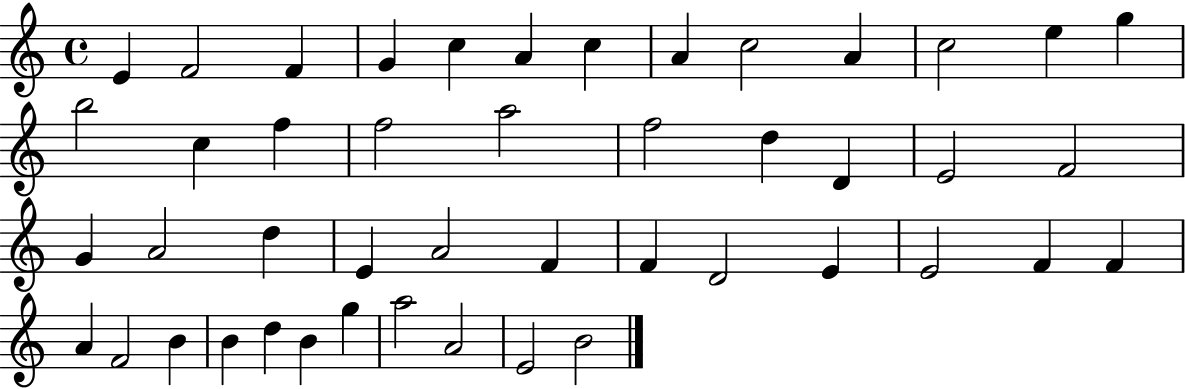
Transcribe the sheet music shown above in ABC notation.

X:1
T:
M:C
L:1/8
K:C
E2 F4 F2 | G2 c2 A2 c2 | A2 c4 A2 | c4 e2 g2 |
b4 c2 f2 | f4 a4 | f4 d2 D2 | E4 F4 |
G2 A4 d2 | E2 A4 F2 | F2 D4 E2 | E4 F2 F2 |
A2 F4 B2 | B2 d2 B2 g2 | a4 A4 | E4 B4 |]